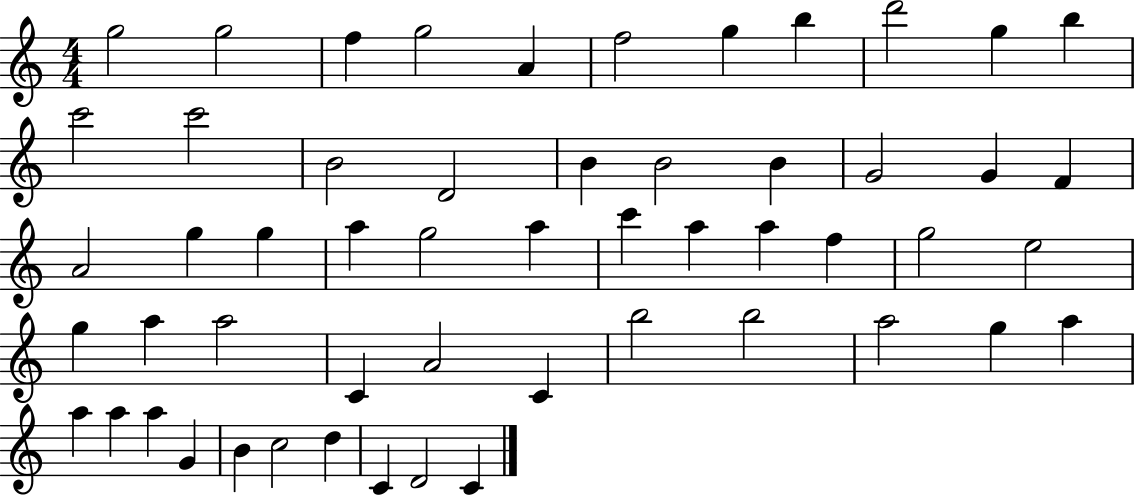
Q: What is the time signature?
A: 4/4